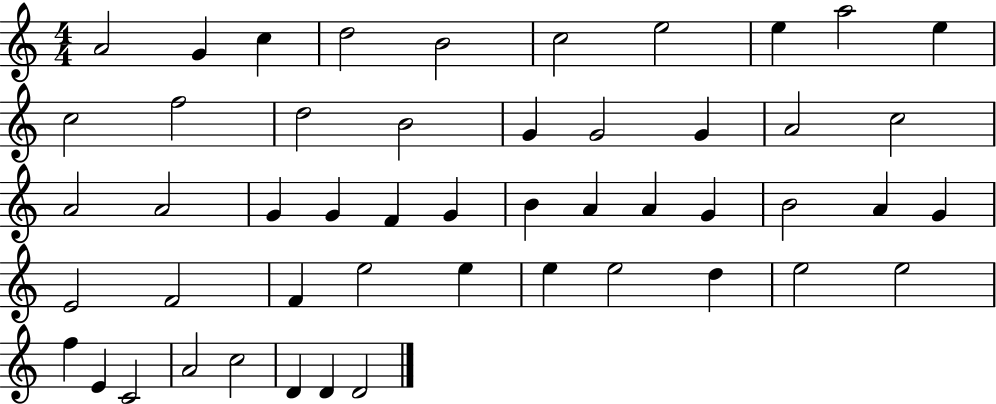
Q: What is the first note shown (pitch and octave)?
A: A4